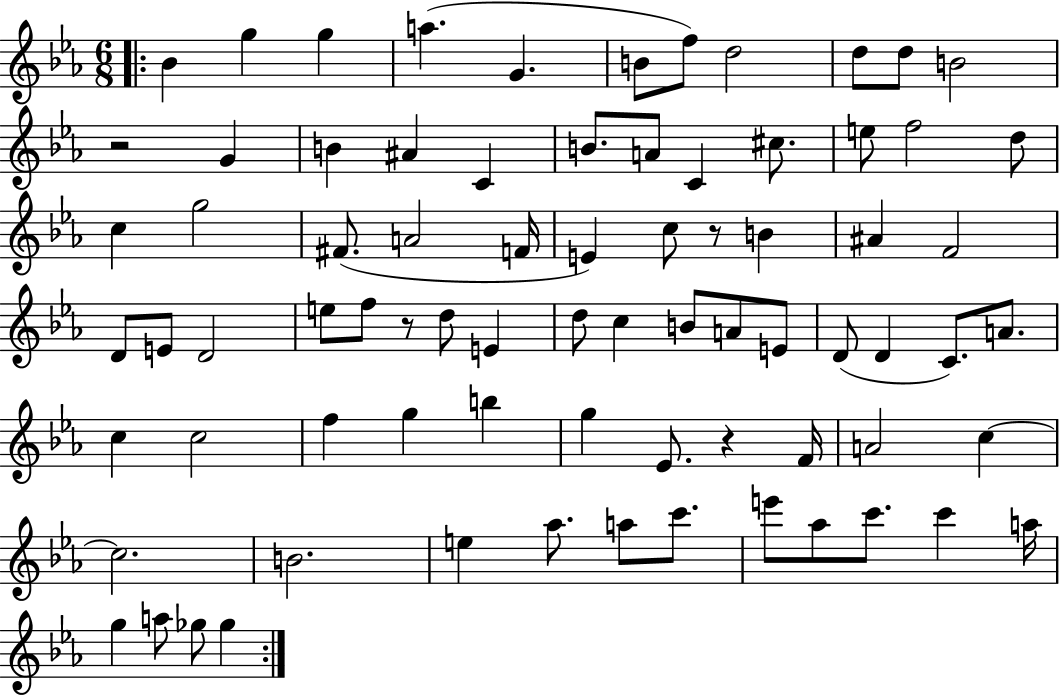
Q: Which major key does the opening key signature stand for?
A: Eb major